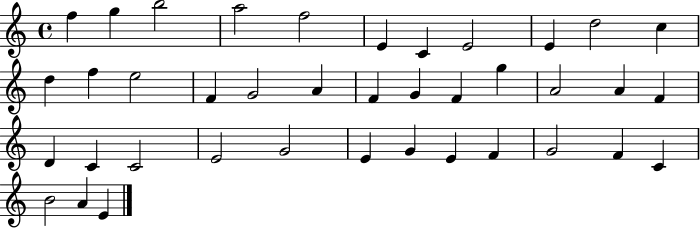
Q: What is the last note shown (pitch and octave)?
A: E4